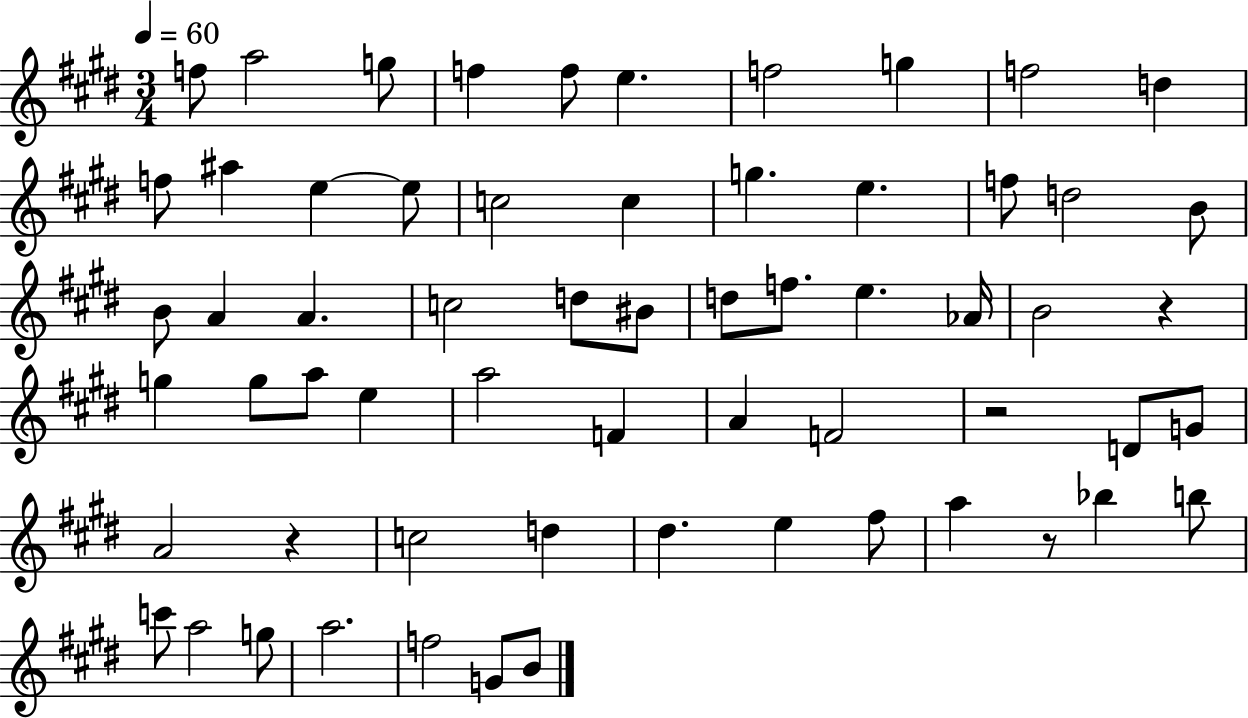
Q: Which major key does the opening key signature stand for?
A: E major